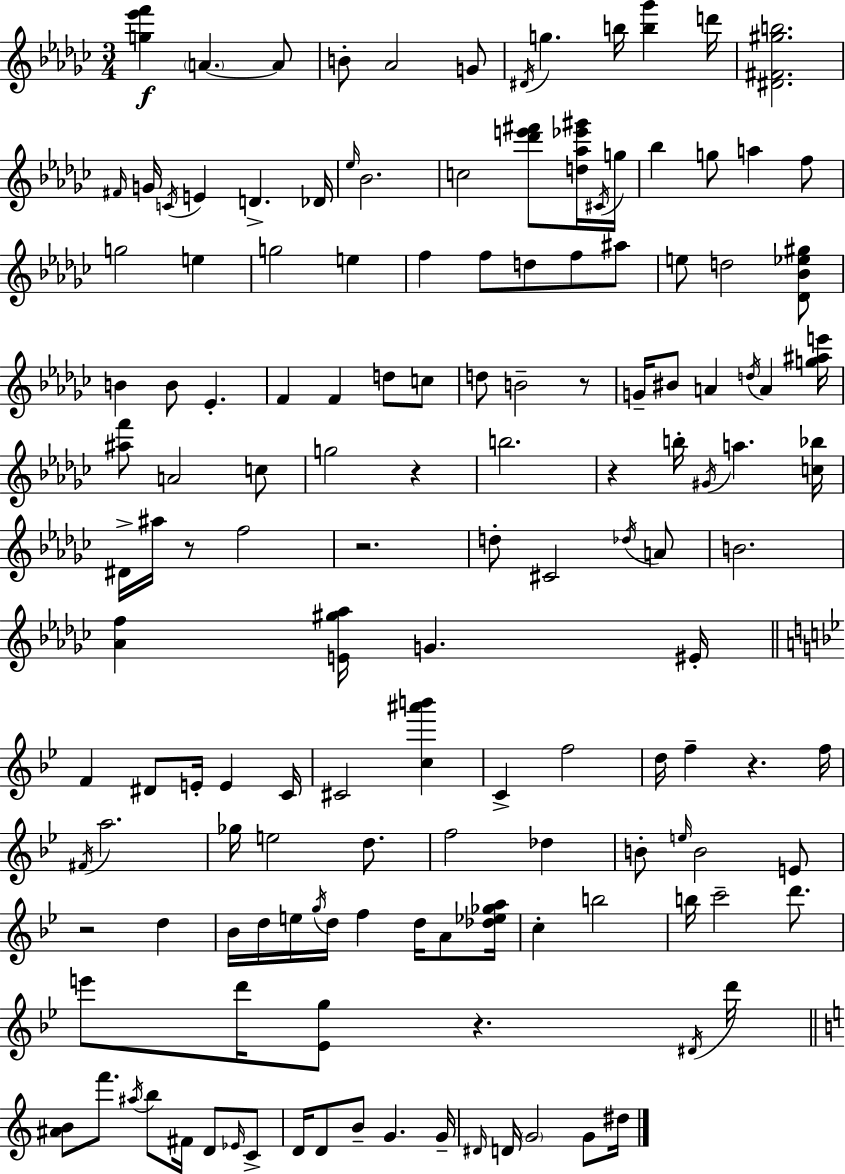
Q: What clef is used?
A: treble